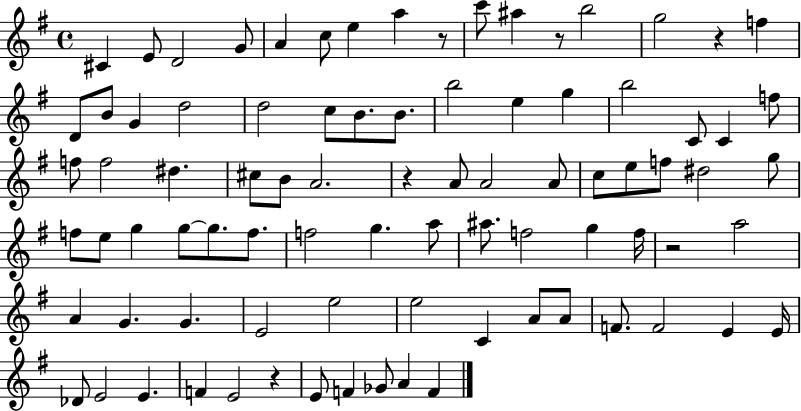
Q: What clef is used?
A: treble